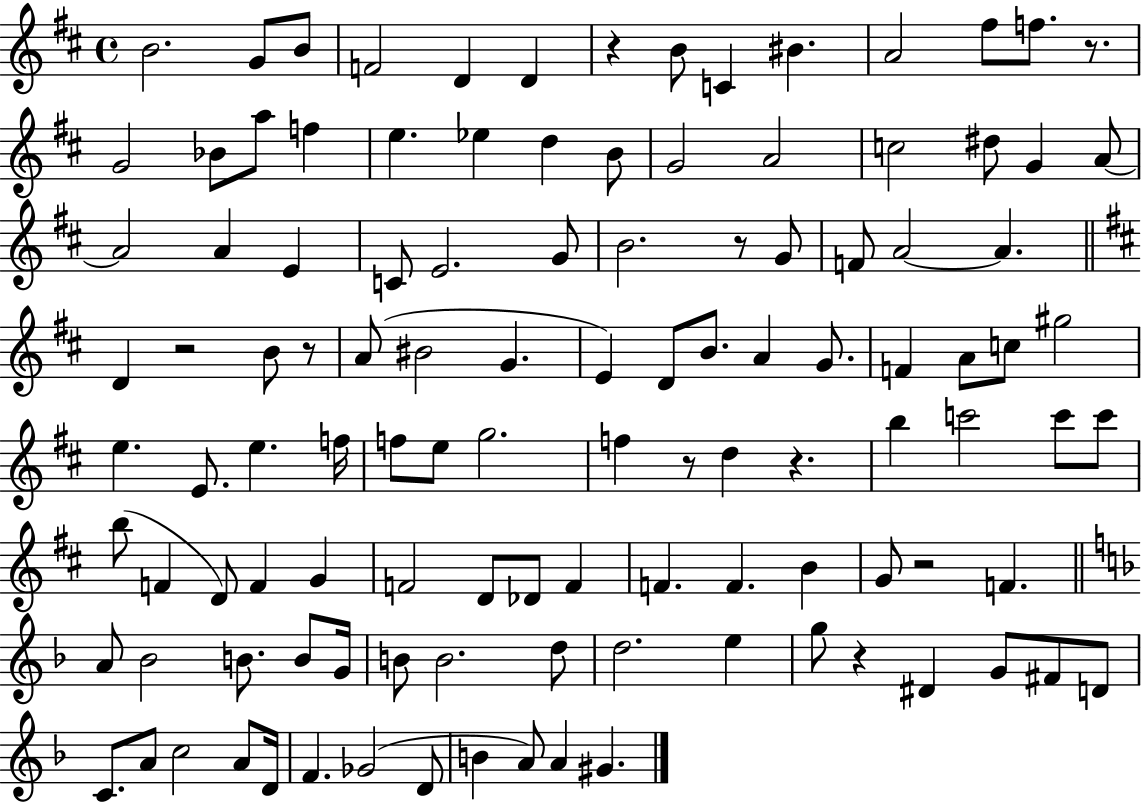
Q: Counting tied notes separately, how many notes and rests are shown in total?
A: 114